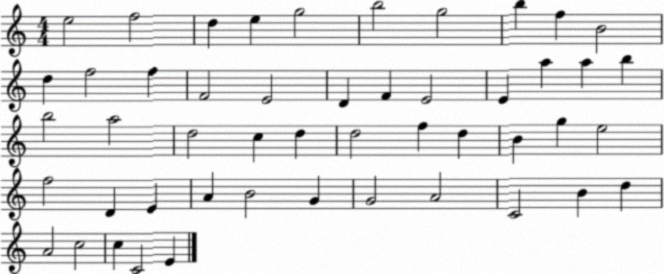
X:1
T:
M:4/4
L:1/8
K:C
e4 f4 | d2 e2 g4 | b4 g4 | b2 f2 B4 |
d2 f4 f2 | F4 E4 | D2 F2 E4 | E2 a2 a2 b2 |
b4 a4 | d4 c2 d2 | d4 f2 d2 | B2 g2 e4 |
f4 D2 E2 | A2 B4 G2 | G4 A4 | C4 B2 d2 |
A4 c4 | c2 C4 E2 |]